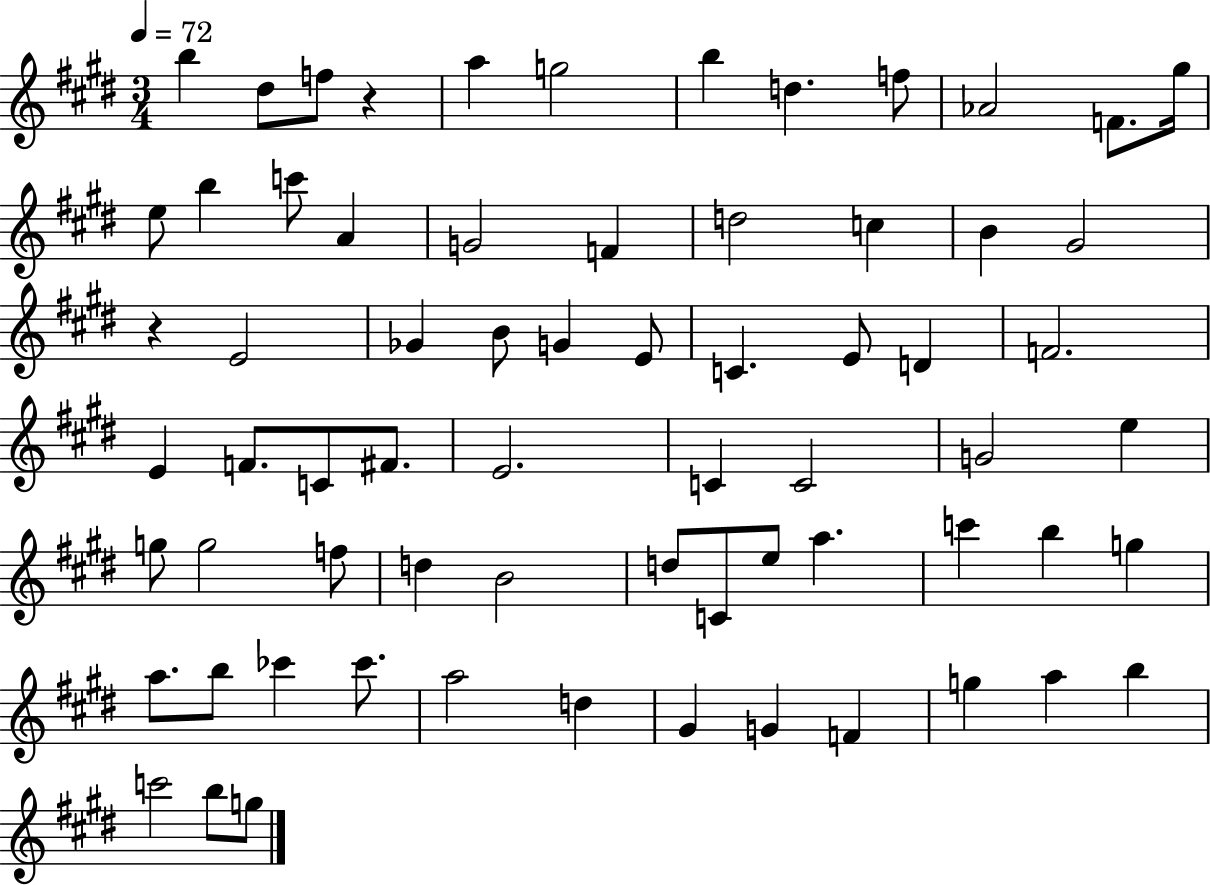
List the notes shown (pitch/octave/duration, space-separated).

B5/q D#5/e F5/e R/q A5/q G5/h B5/q D5/q. F5/e Ab4/h F4/e. G#5/s E5/e B5/q C6/e A4/q G4/h F4/q D5/h C5/q B4/q G#4/h R/q E4/h Gb4/q B4/e G4/q E4/e C4/q. E4/e D4/q F4/h. E4/q F4/e. C4/e F#4/e. E4/h. C4/q C4/h G4/h E5/q G5/e G5/h F5/e D5/q B4/h D5/e C4/e E5/e A5/q. C6/q B5/q G5/q A5/e. B5/e Cb6/q Cb6/e. A5/h D5/q G#4/q G4/q F4/q G5/q A5/q B5/q C6/h B5/e G5/e